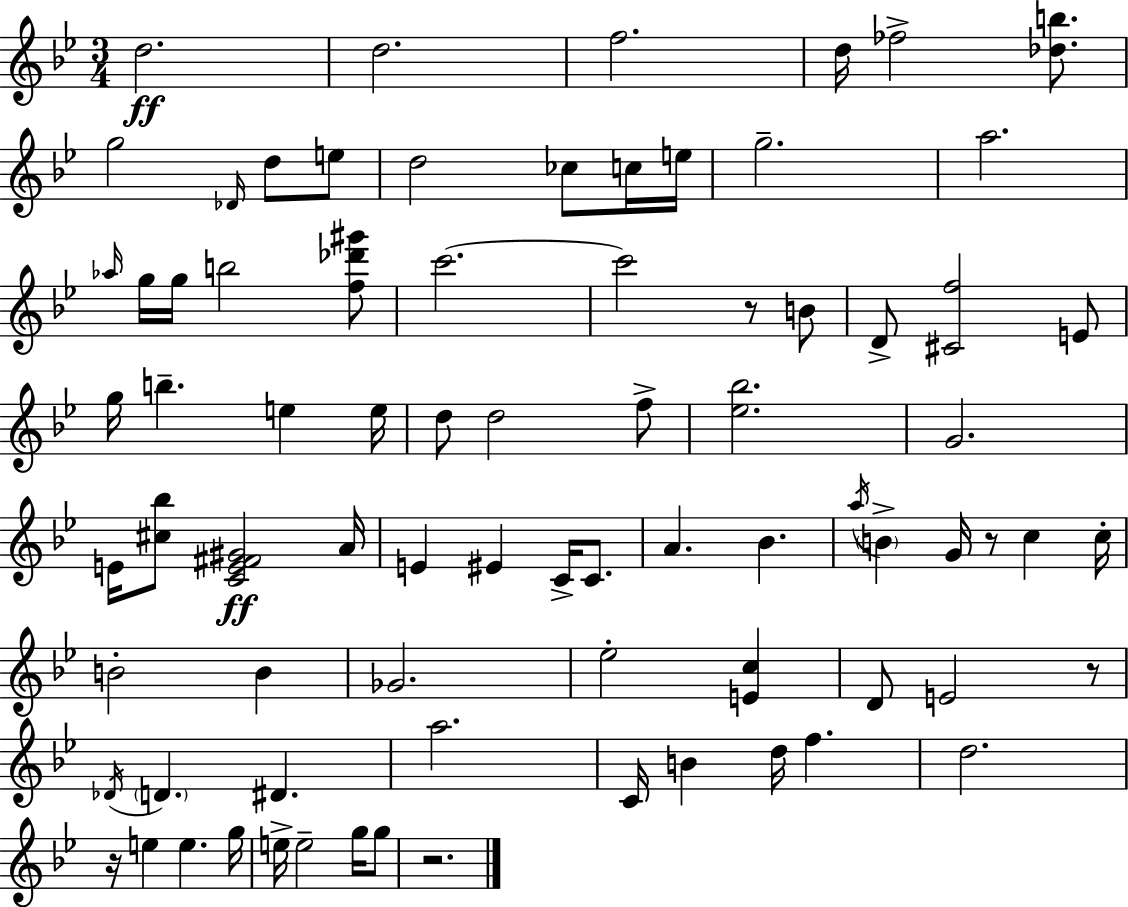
D5/h. D5/h. F5/h. D5/s Fb5/h [Db5,B5]/e. G5/h {Db4/s} D5/e E5/e D5/h Cb5/e C5/s E5/s G5/h. A5/h. {Ab5/s} G5/s G5/s B5/h [F5,Db6,G#6]/e C6/h. C6/h R/e B4/e D4/e [C#4,F5]/h E4/e G5/s B5/q. E5/q E5/s D5/e D5/h F5/e [Eb5,Bb5]/h. G4/h. E4/s [C#5,Bb5]/e [C4,E4,F#4,G#4]/h A4/s E4/q E#4/q C4/s C4/e. A4/q. Bb4/q. {A5/s} B4/q G4/s R/e C5/q C5/s B4/h B4/q Gb4/h. Eb5/h [E4,C5]/q D4/e E4/h R/e {Db4/s} D4/q. D#4/q. A5/h. C4/s B4/q D5/s F5/q. D5/h. R/s E5/q E5/q. G5/s E5/s E5/h G5/s G5/e R/h.